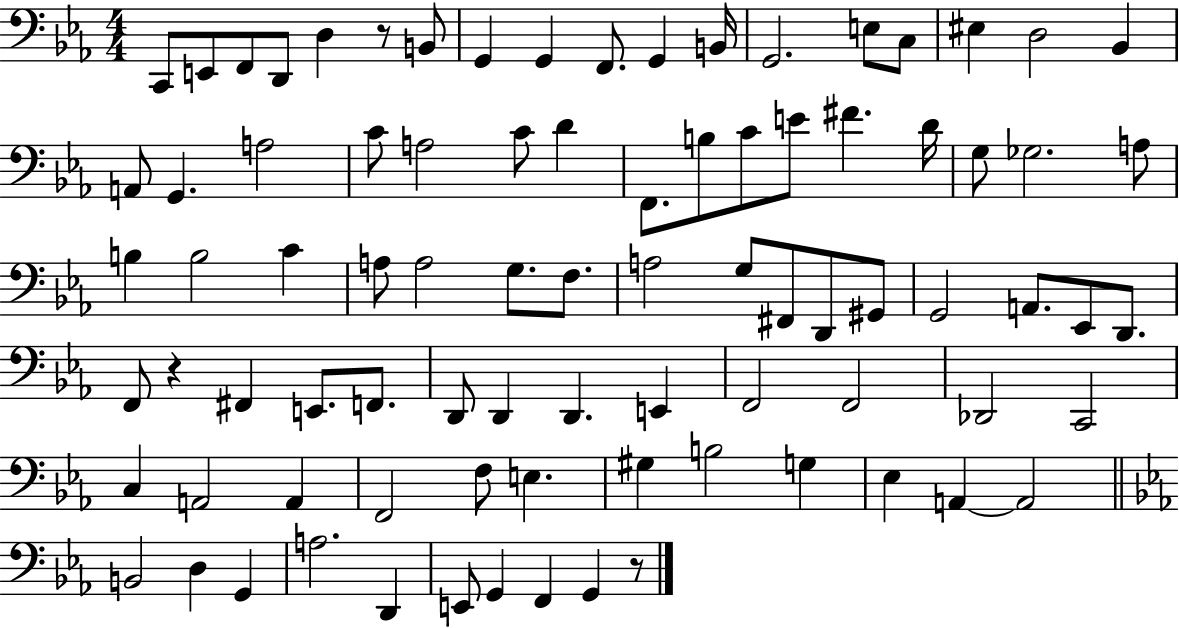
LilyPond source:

{
  \clef bass
  \numericTimeSignature
  \time 4/4
  \key ees \major
  c,8 e,8 f,8 d,8 d4 r8 b,8 | g,4 g,4 f,8. g,4 b,16 | g,2. e8 c8 | eis4 d2 bes,4 | \break a,8 g,4. a2 | c'8 a2 c'8 d'4 | f,8. b8 c'8 e'8 fis'4. d'16 | g8 ges2. a8 | \break b4 b2 c'4 | a8 a2 g8. f8. | a2 g8 fis,8 d,8 gis,8 | g,2 a,8. ees,8 d,8. | \break f,8 r4 fis,4 e,8. f,8. | d,8 d,4 d,4. e,4 | f,2 f,2 | des,2 c,2 | \break c4 a,2 a,4 | f,2 f8 e4. | gis4 b2 g4 | ees4 a,4~ a,2 | \break \bar "||" \break \key ees \major b,2 d4 g,4 | a2. d,4 | e,8 g,4 f,4 g,4 r8 | \bar "|."
}